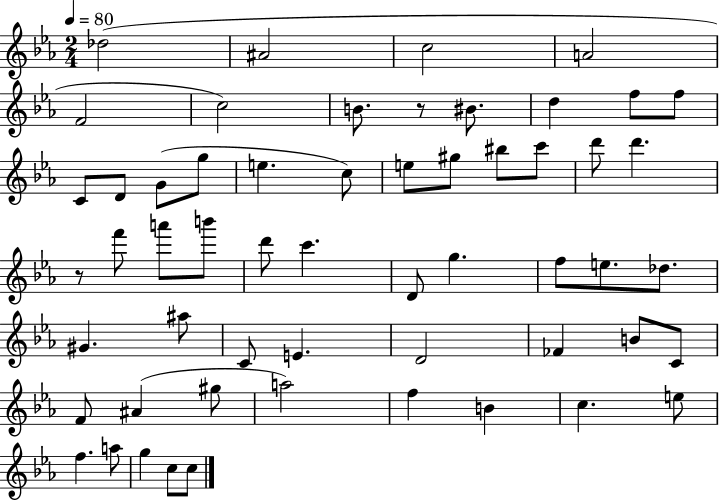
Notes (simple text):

Db5/h A#4/h C5/h A4/h F4/h C5/h B4/e. R/e B#4/e. D5/q F5/e F5/e C4/e D4/e G4/e G5/e E5/q. C5/e E5/e G#5/e B#5/e C6/e D6/e D6/q. R/e F6/e A6/e B6/e D6/e C6/q. D4/e G5/q. F5/e E5/e. Db5/e. G#4/q. A#5/e C4/e E4/q. D4/h Fb4/q B4/e C4/e F4/e A#4/q G#5/e A5/h F5/q B4/q C5/q. E5/e F5/q. A5/e G5/q C5/e C5/e